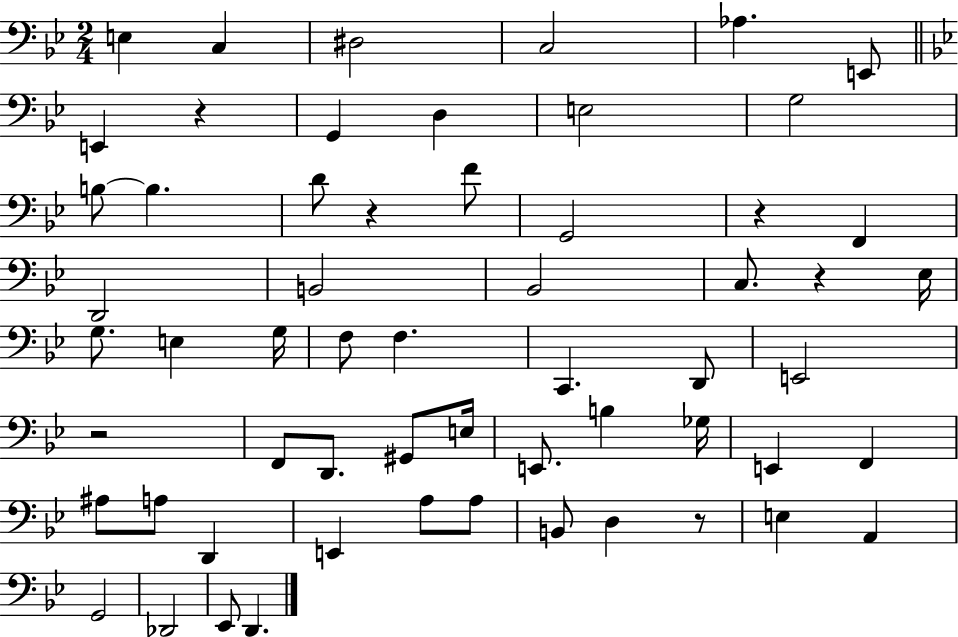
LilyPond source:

{
  \clef bass
  \numericTimeSignature
  \time 2/4
  \key bes \major
  e4 c4 | dis2 | c2 | aes4. e,8 | \break \bar "||" \break \key bes \major e,4 r4 | g,4 d4 | e2 | g2 | \break b8~ b4. | d'8 r4 f'8 | g,2 | r4 f,4 | \break d,2 | b,2 | bes,2 | c8. r4 ees16 | \break g8. e4 g16 | f8 f4. | c,4. d,8 | e,2 | \break r2 | f,8 d,8. gis,8 e16 | e,8. b4 ges16 | e,4 f,4 | \break ais8 a8 d,4 | e,4 a8 a8 | b,8 d4 r8 | e4 a,4 | \break g,2 | des,2 | ees,8 d,4. | \bar "|."
}